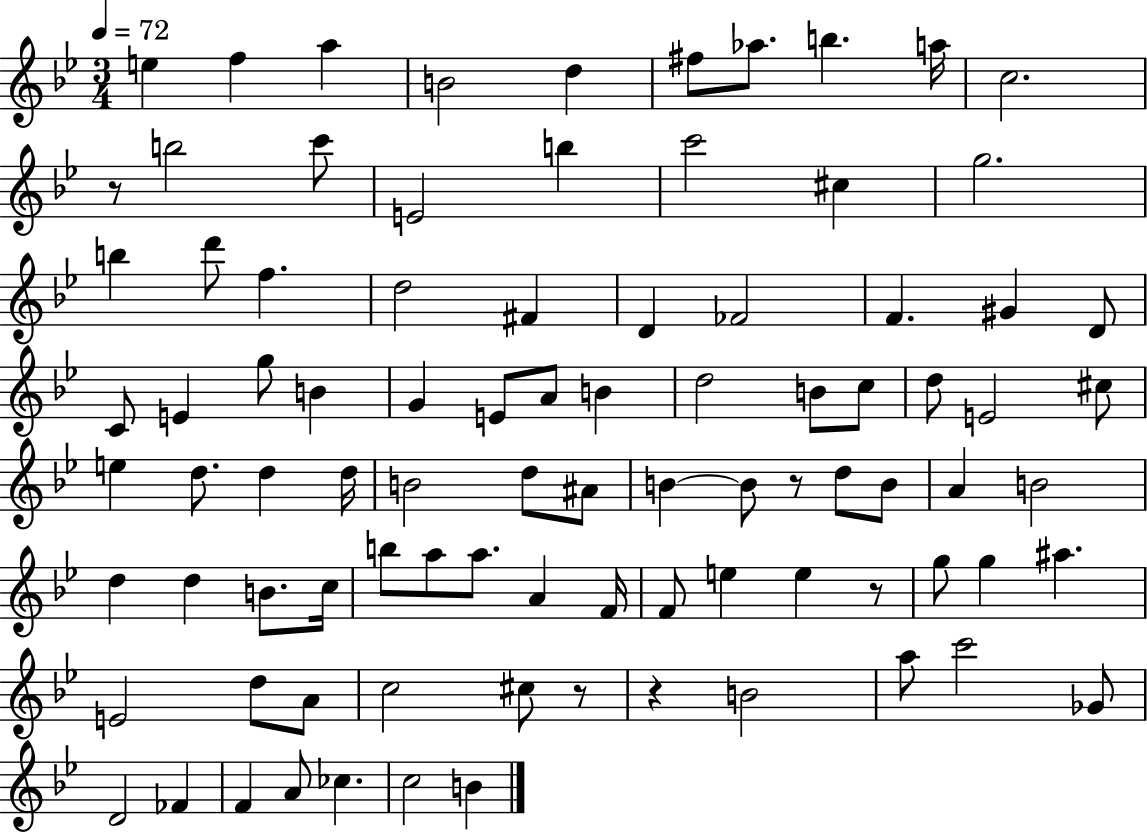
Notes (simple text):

E5/q F5/q A5/q B4/h D5/q F#5/e Ab5/e. B5/q. A5/s C5/h. R/e B5/h C6/e E4/h B5/q C6/h C#5/q G5/h. B5/q D6/e F5/q. D5/h F#4/q D4/q Fb4/h F4/q. G#4/q D4/e C4/e E4/q G5/e B4/q G4/q E4/e A4/e B4/q D5/h B4/e C5/e D5/e E4/h C#5/e E5/q D5/e. D5/q D5/s B4/h D5/e A#4/e B4/q B4/e R/e D5/e B4/e A4/q B4/h D5/q D5/q B4/e. C5/s B5/e A5/e A5/e. A4/q F4/s F4/e E5/q E5/q R/e G5/e G5/q A#5/q. E4/h D5/e A4/e C5/h C#5/e R/e R/q B4/h A5/e C6/h Gb4/e D4/h Fb4/q F4/q A4/e Cb5/q. C5/h B4/q